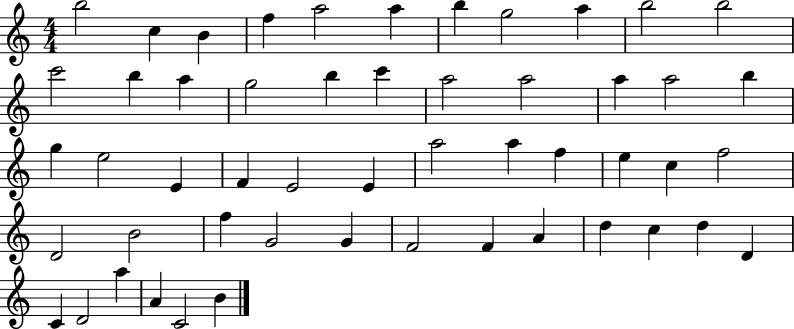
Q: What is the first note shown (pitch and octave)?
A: B5